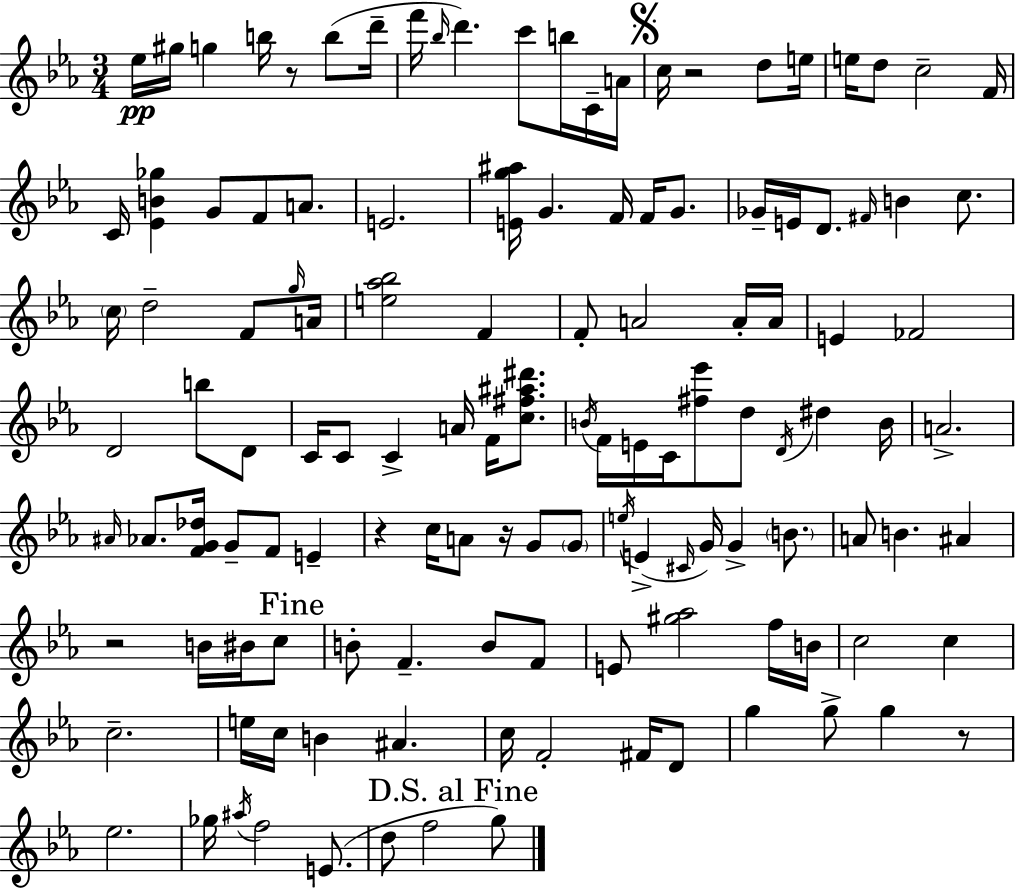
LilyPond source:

{
  \clef treble
  \numericTimeSignature
  \time 3/4
  \key c \minor
  ees''16\pp gis''16 g''4 b''16 r8 b''8( d'''16-- | f'''16 \grace { bes''16 }) d'''4. c'''8 b''16 c'16-- a'16 | \mark \markup { \musicglyph "scripts.segno" } c''16 r2 d''8 e''16 | e''16 d''8 c''2-- f'16 | \break c'16 <ees' b' ges''>4 g'8 f'8 a'8. | e'2. | <e' g'' ais''>16 g'4. f'16 f'16 g'8. | ges'16-- e'16 d'8. \grace { fis'16 } b'4 c''8. | \break \parenthesize c''16 d''2-- f'8 \grace { g''16 } a'16 | <e'' aes'' bes''>2 f'4 | f'8-. a'2 a'16-. a'16 | e'4 fes'2 | \break d'2 b''8 d'8 | c'16 c'8 c'4-> a'16 f'16 <c'' fis'' ais'' dis'''>8. | \acciaccatura { b'16 } f'16 e'16 c'16 <fis'' ees'''>8 d''8 \acciaccatura { d'16 } dis''4 b'16 | a'2.-> | \break \grace { ais'16 } aes'8. <f' g' des''>16 g'8-- f'8 e'4-- | r4 c''16 a'8 r16 g'8 \parenthesize g'8 | \acciaccatura { e''16 }( e'4-> \grace { cis'16 }) g'16 g'4-> \parenthesize b'8. | a'8 b'4. ais'4 | \break r2 b'16 bis'16 c''8 | \once \override Score.RehearsalMark.break-visibility = #begin-of-line-invisible \once \override Score.RehearsalMark.self-alignment-X = #RIGHT \mark "Fine" b'8-. f'4.-- b'8 f'8 | e'8 <gis'' aes''>2 f''16 b'16 | c''2 c''4 | \break c''2.-- | e''16 c''16 b'4 ais'4. | c''16 f'2-. fis'16 d'8 | g''4 g''8-> g''4 r8 | \break ees''2. | ges''16 \acciaccatura { ais''16 } f''2 e'8.( | d''8 f''2 g''8) | \once \override Score.RehearsalMark.break-visibility = #begin-of-line-invisible \once \override Score.RehearsalMark.self-alignment-X = #RIGHT \mark "D.S. al Fine" \bar "|."
}